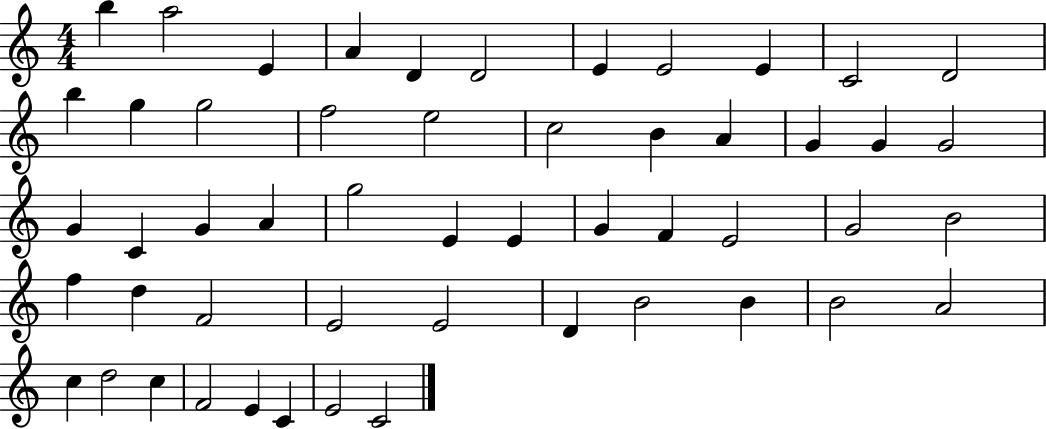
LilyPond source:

{
  \clef treble
  \numericTimeSignature
  \time 4/4
  \key c \major
  b''4 a''2 e'4 | a'4 d'4 d'2 | e'4 e'2 e'4 | c'2 d'2 | \break b''4 g''4 g''2 | f''2 e''2 | c''2 b'4 a'4 | g'4 g'4 g'2 | \break g'4 c'4 g'4 a'4 | g''2 e'4 e'4 | g'4 f'4 e'2 | g'2 b'2 | \break f''4 d''4 f'2 | e'2 e'2 | d'4 b'2 b'4 | b'2 a'2 | \break c''4 d''2 c''4 | f'2 e'4 c'4 | e'2 c'2 | \bar "|."
}